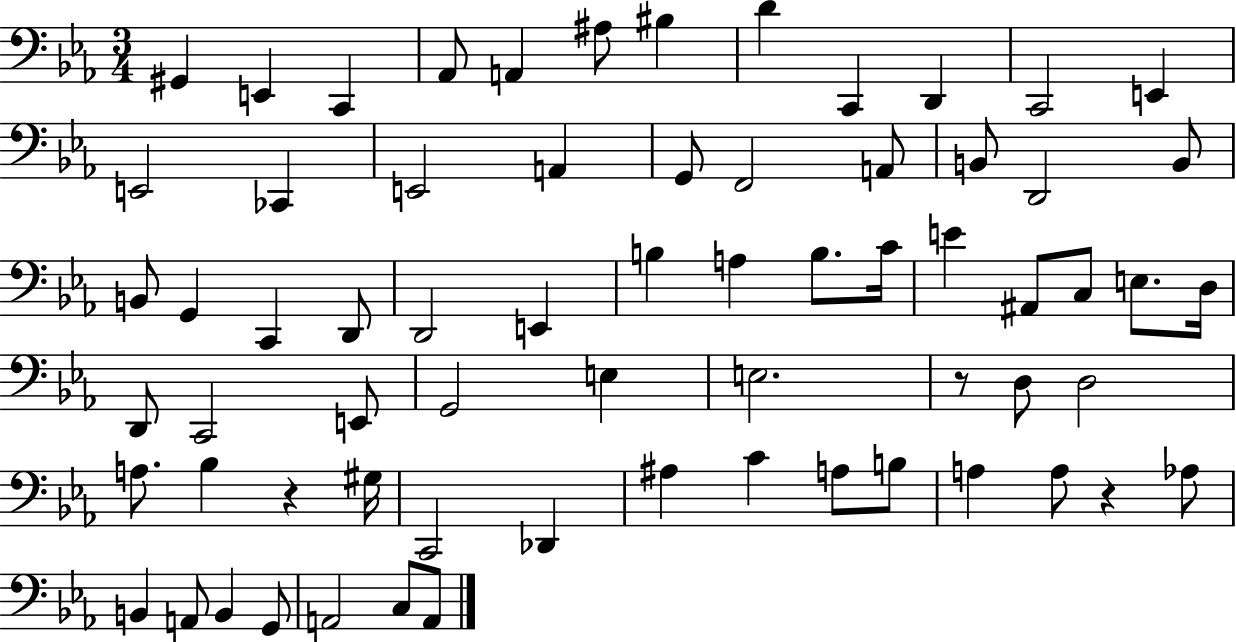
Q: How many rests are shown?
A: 3